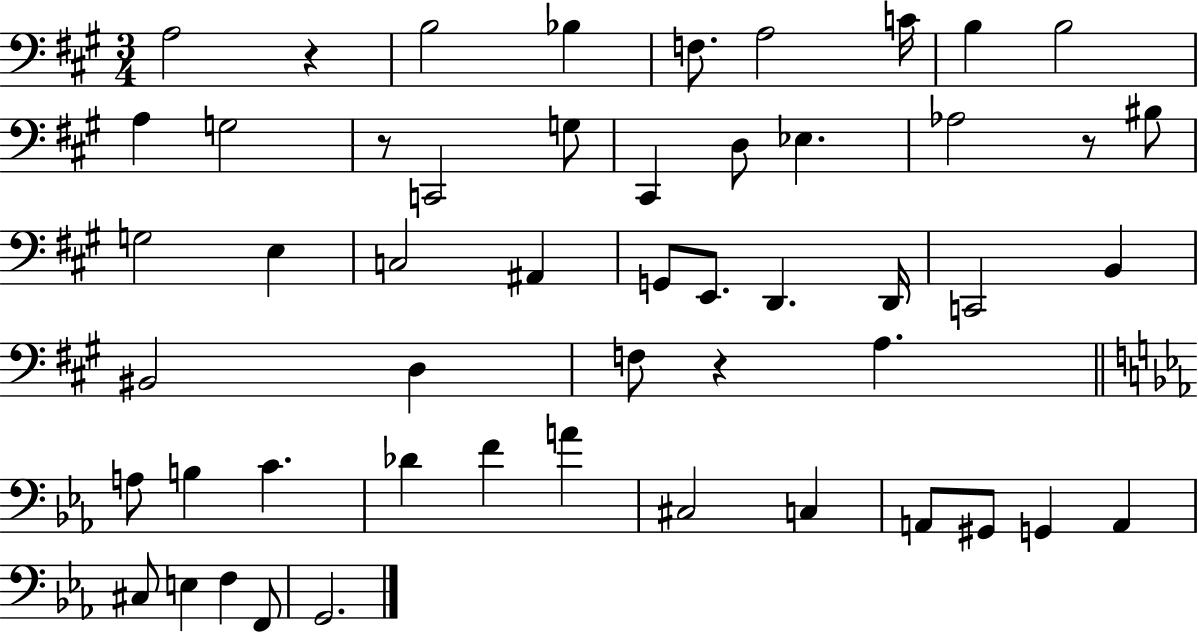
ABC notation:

X:1
T:
M:3/4
L:1/8
K:A clef=bass
A,4 z2 | B,4 _B,2 | =F,3/2 A,4 =C/2 | B,2 B,4 |
A,2 =G,4 | z =C,,4 =G, | C,,2 D, _E,3 | _A,4 z ^B, |
=G,4 E,2 | =C,4 ^A,,2 | =G,, E,,3/2 D,,3 D,,/2 | =C,,4 B,,2 |
^B,,4 D,2 | =F, z2 A,3 ||
K:Cm clef=bass
=A, =B,2 C3 | _D2 F2 =A2 | ^C,4 =C,2 | =A,, ^G,, =G,,2 =A,,2 |
^C, =E,2 F,2 F,, | G,,6 |]